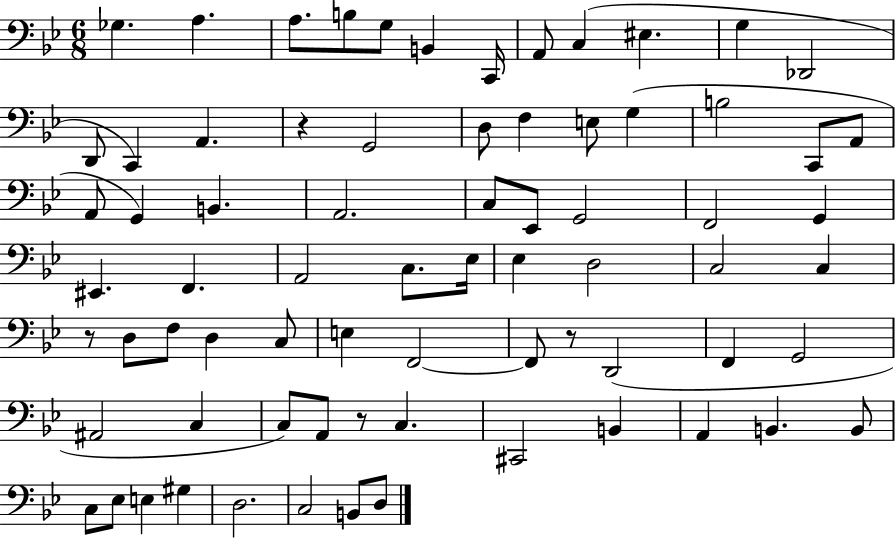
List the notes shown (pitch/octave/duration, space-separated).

Gb3/q. A3/q. A3/e. B3/e G3/e B2/q C2/s A2/e C3/q E#3/q. G3/q Db2/h D2/e C2/q A2/q. R/q G2/h D3/e F3/q E3/e G3/q B3/h C2/e A2/e A2/e G2/q B2/q. A2/h. C3/e Eb2/e G2/h F2/h G2/q E#2/q. F2/q. A2/h C3/e. Eb3/s Eb3/q D3/h C3/h C3/q R/e D3/e F3/e D3/q C3/e E3/q F2/h F2/e R/e D2/h F2/q G2/h A#2/h C3/q C3/e A2/e R/e C3/q. C#2/h B2/q A2/q B2/q. B2/e C3/e Eb3/e E3/q G#3/q D3/h. C3/h B2/e D3/e